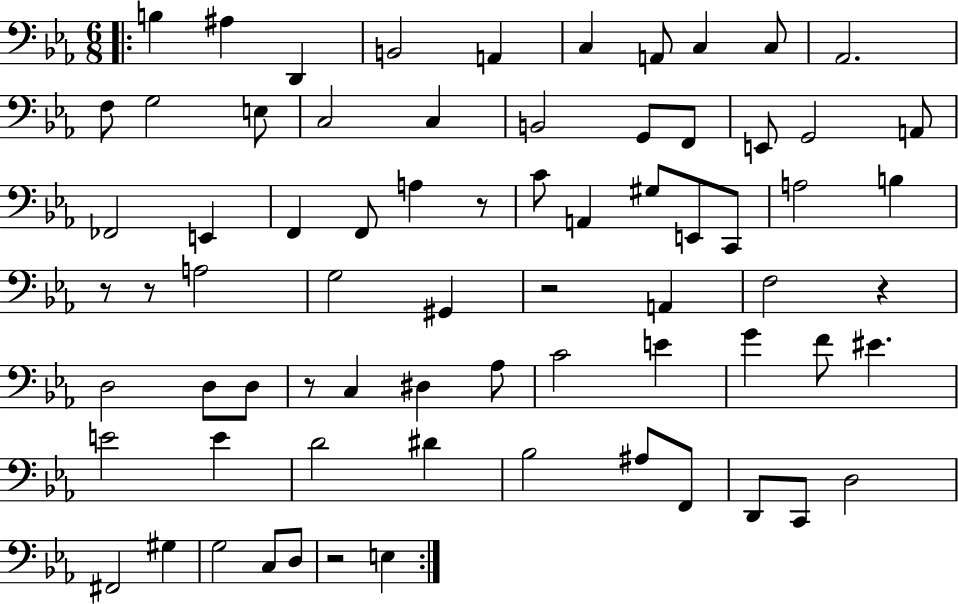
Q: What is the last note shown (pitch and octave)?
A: E3